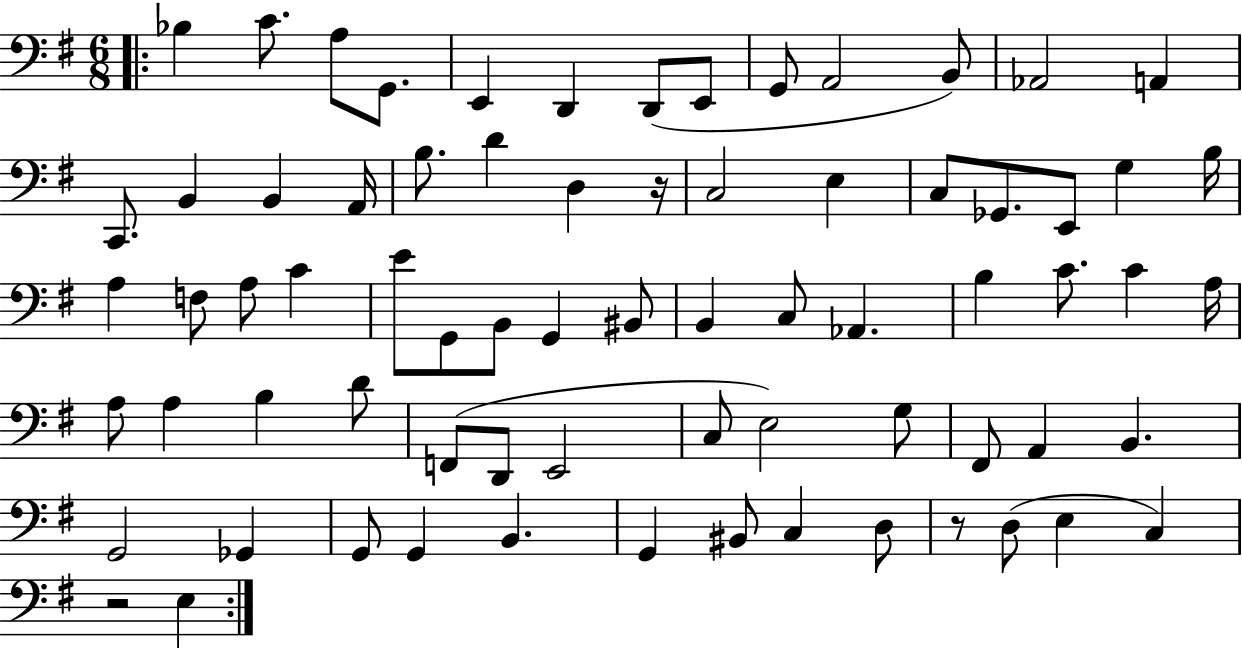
X:1
T:
M:6/8
L:1/8
K:G clef=bass
|: _B,2 C3/2 A, G,,3/2 | E,,2 D,,2 (D,, E,, | G,, A,,4 B,,) | _A,,4 =A,,2 |
C,,3/2 B,,2 B,,2 A,,/2 | B,3/2 D2 D,2 z/2 | C,4 E,2 | C, _G,,3/2 E,, =G,2 B,/2 |
A,2 =F, A, C2 | E G,, B,, G,,2 ^B,, | B,,2 C, _A,,3 | B,2 C3/2 C2 A,/2 |
A, A,2 B,2 D | (=F,, D,, E,,4 | C, E,4) G, | F,, A,,2 B,,3 |
G,,4 _G,,2 | G,, G,,2 B,,3 | G,,2 ^B,, C,2 D, | z (D, E,2 C,2) |
z4 E,2 :|